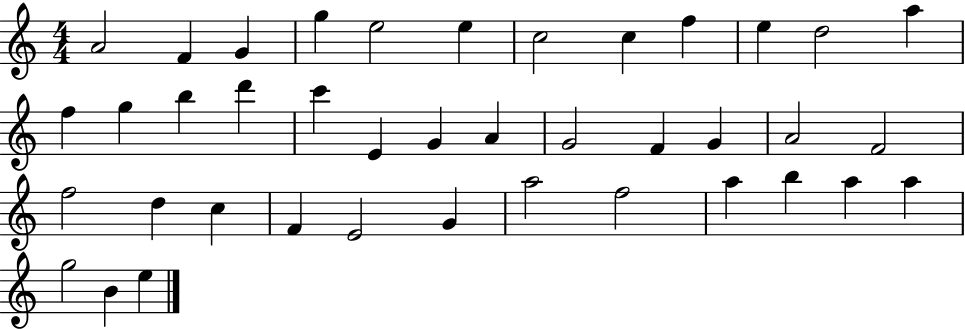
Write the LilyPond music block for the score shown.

{
  \clef treble
  \numericTimeSignature
  \time 4/4
  \key c \major
  a'2 f'4 g'4 | g''4 e''2 e''4 | c''2 c''4 f''4 | e''4 d''2 a''4 | \break f''4 g''4 b''4 d'''4 | c'''4 e'4 g'4 a'4 | g'2 f'4 g'4 | a'2 f'2 | \break f''2 d''4 c''4 | f'4 e'2 g'4 | a''2 f''2 | a''4 b''4 a''4 a''4 | \break g''2 b'4 e''4 | \bar "|."
}